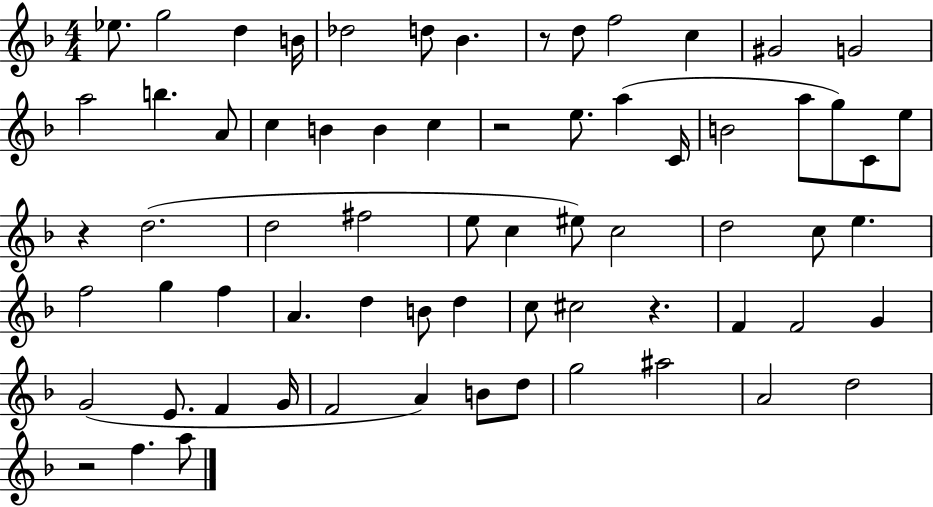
X:1
T:
M:4/4
L:1/8
K:F
_e3/2 g4 d2 =B/2 | _d4 =d B3 | z d f4 c2 | ^G4 =G4 |
a4 =b3 A | c2 =B2 =B2 c2 | z4 e3/2 (a2 C/2 | =B4 a g) C e |
z2 (d6 | d4 ^f4 | e c2 ^e) c4 | d4 c e3 |
f4 g2 f2 | A3 d2 =B d2 | c ^c4 z3 | F2 F4 G2 |
(G4 E3/2 F2 G/2 | F4 A2) =B d | g4 ^a4 | A4 d4 |
z4 f3 a |]